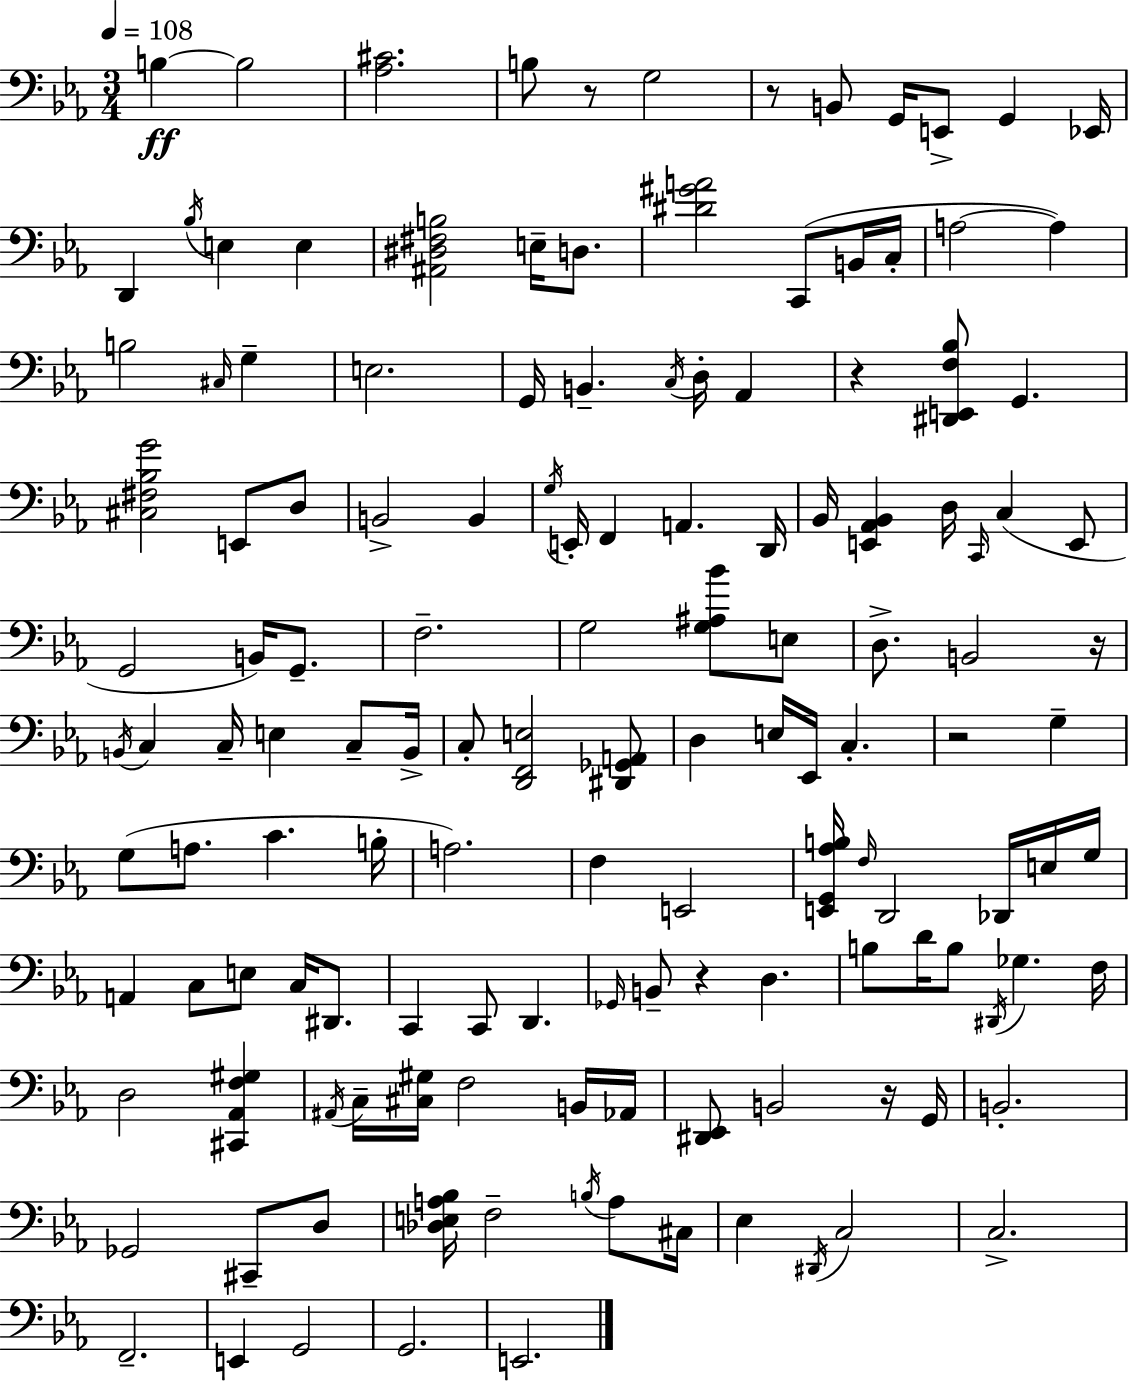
{
  \clef bass
  \numericTimeSignature
  \time 3/4
  \key ees \major
  \tempo 4 = 108
  b4~\ff b2 | <aes cis'>2. | b8 r8 g2 | r8 b,8 g,16 e,8-> g,4 ees,16 | \break d,4 \acciaccatura { bes16 } e4 e4 | <ais, dis fis b>2 e16-- d8. | <dis' gis' a'>2 c,8( b,16 c16-. | a2~ a4) | \break b2 \grace { cis16 } g4-- | e2. | g,16 b,4.-- \acciaccatura { c16 } d16-. aes,4 | r4 <dis, e, f bes>8 g,4. | \break <cis fis bes g'>2 e,8 d8 | b,2-> b,4 | \acciaccatura { g16 } e,16-. f,4 a,4. d,16 | bes,16 <e, aes, bes,>4 d16 \grace { c,16 } c4( e,8 | \break g,2 b,16) g,8.-- | f2.-- | g2 <g ais bes'>8 e8 | d8.-> b,2 r16 | \break \acciaccatura { b,16 } c4 c16-- e4 c8-- b,16-> | c8-. <d, f, e>2 <dis, ges, a,>8 | d4 e16 ees,16 c4.-. | r2 g4-- | \break g8( a8. c'4. b16-. | a2.) | f4 e,2 | <e, g, aes b>16 \grace { f16 } d,2 des,16 e16 g16 | \break a,4 c8 e8 c16 dis,8. | c,4 c,8 d,4. | \grace { ges,16 } b,8-- r4 d4. | b8 d'16 b8 \acciaccatura { dis,16 } ges4. f16 | \break d2 <cis, aes, f gis>4 | \acciaccatura { ais,16 } c16-- <cis gis>16 f2 b,16 aes,16 | <dis, ees,>8 b,2 r16 g,16 | b,2.-. | \break ges,2 cis,8-- d8 | <des e a bes>16 f2-- \acciaccatura { b16 } a8 cis16 | ees4 \acciaccatura { dis,16 } c2 | c2.-> | \break f,2.-- | e,4 g,2 | g,2. | e,2. | \break \bar "|."
}